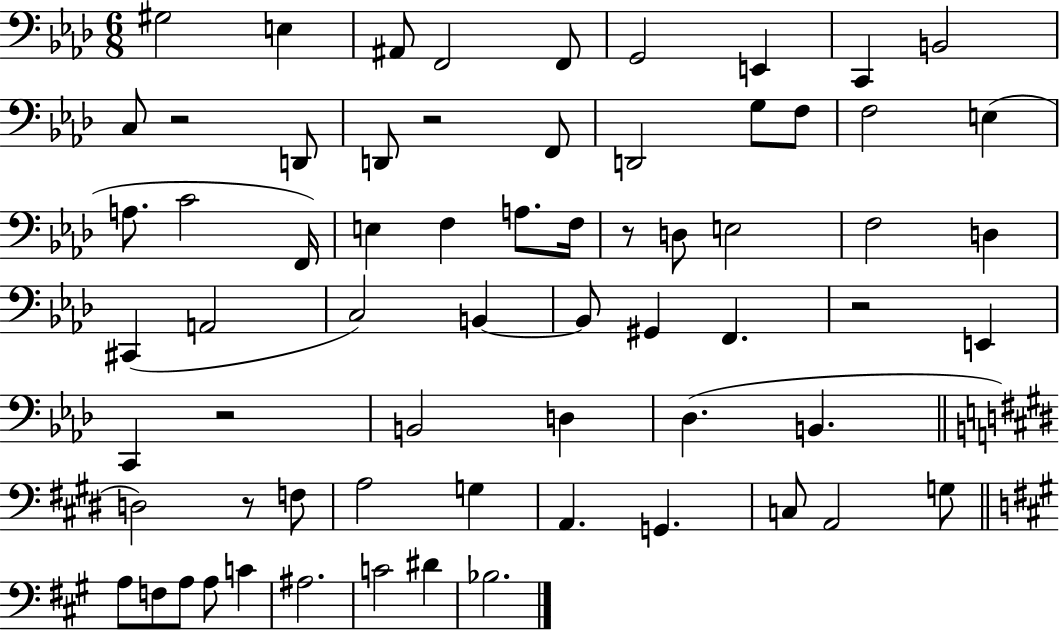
G#3/h E3/q A#2/e F2/h F2/e G2/h E2/q C2/q B2/h C3/e R/h D2/e D2/e R/h F2/e D2/h G3/e F3/e F3/h E3/q A3/e. C4/h F2/s E3/q F3/q A3/e. F3/s R/e D3/e E3/h F3/h D3/q C#2/q A2/h C3/h B2/q B2/e G#2/q F2/q. R/h E2/q C2/q R/h B2/h D3/q Db3/q. B2/q. D3/h R/e F3/e A3/h G3/q A2/q. G2/q. C3/e A2/h G3/e A3/e F3/e A3/e A3/e C4/q A#3/h. C4/h D#4/q Bb3/h.